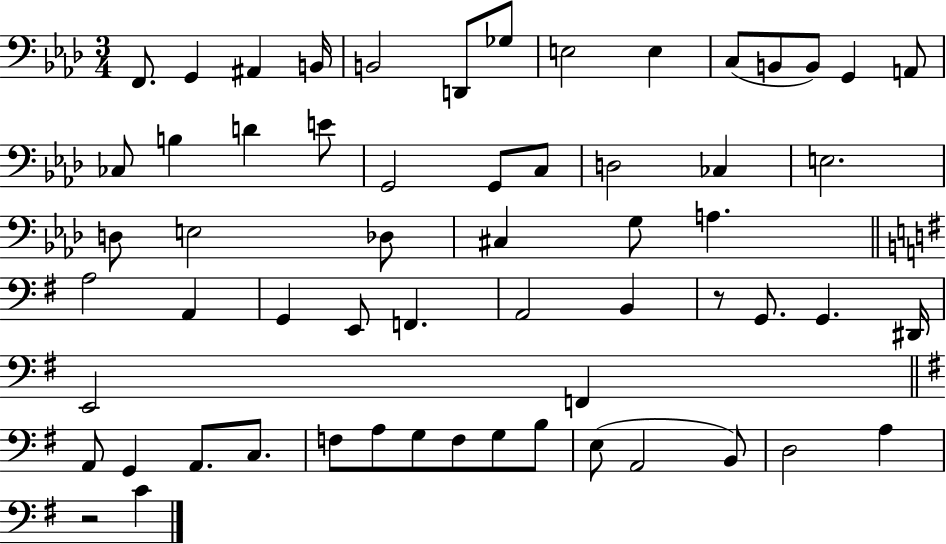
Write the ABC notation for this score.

X:1
T:
M:3/4
L:1/8
K:Ab clef=bass
F,,3/2 G,,2 ^A,,2 =B,,/2 | =B,,4 =D,, _G, | =E,4 =E,2 | (C, =B,, =B,,) G,,2 =A,, |
_C, =B,2 =D2 =E | G,,4 G,, C, | =D,4 _C,2 | =E,6 |
=D, =E,4 _D, | ^C,2 G, =A,3 ||
K:G clef=bass
A,4 A,,2 | G,,2 E,, =F,,3 | A,,4 B,,2 | z G,,3/2 G,,3 ^D,,/2 |
E,,4 =F,,2 ||
K:Em clef=bass
A,, G,,2 A,,3/2 C,3/2 | =F, A, G, =F, G, B, | (E, A,,4 B,,) | D,4 A,2 |
z4 C2 |]